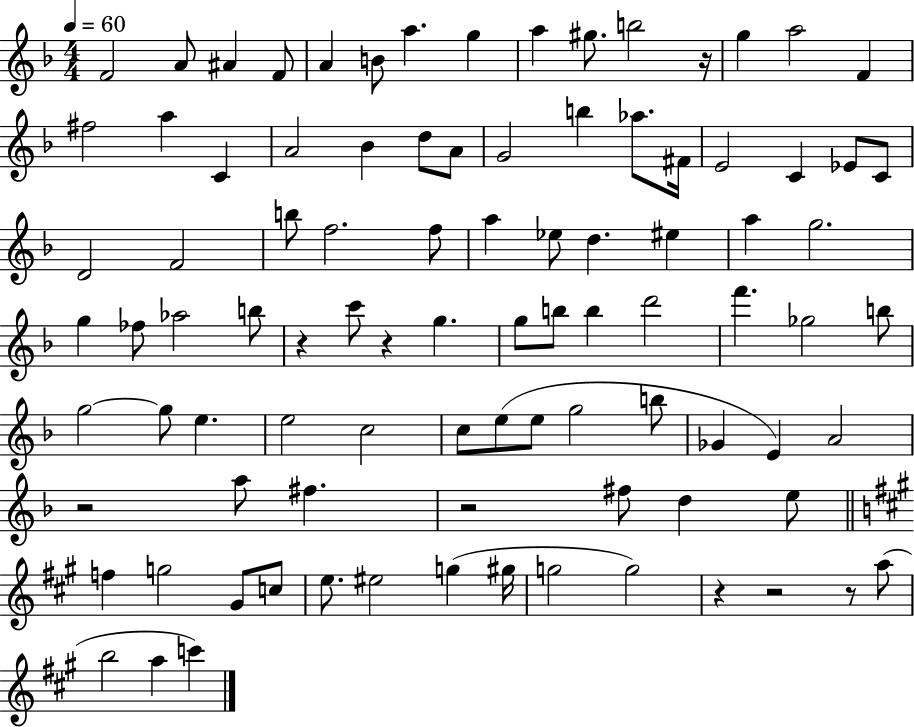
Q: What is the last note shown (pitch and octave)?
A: C6